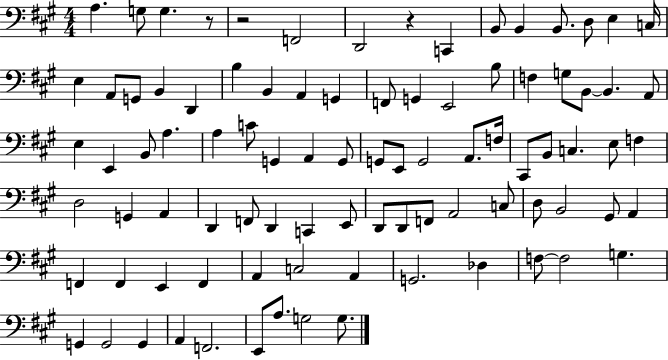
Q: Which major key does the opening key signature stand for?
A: A major